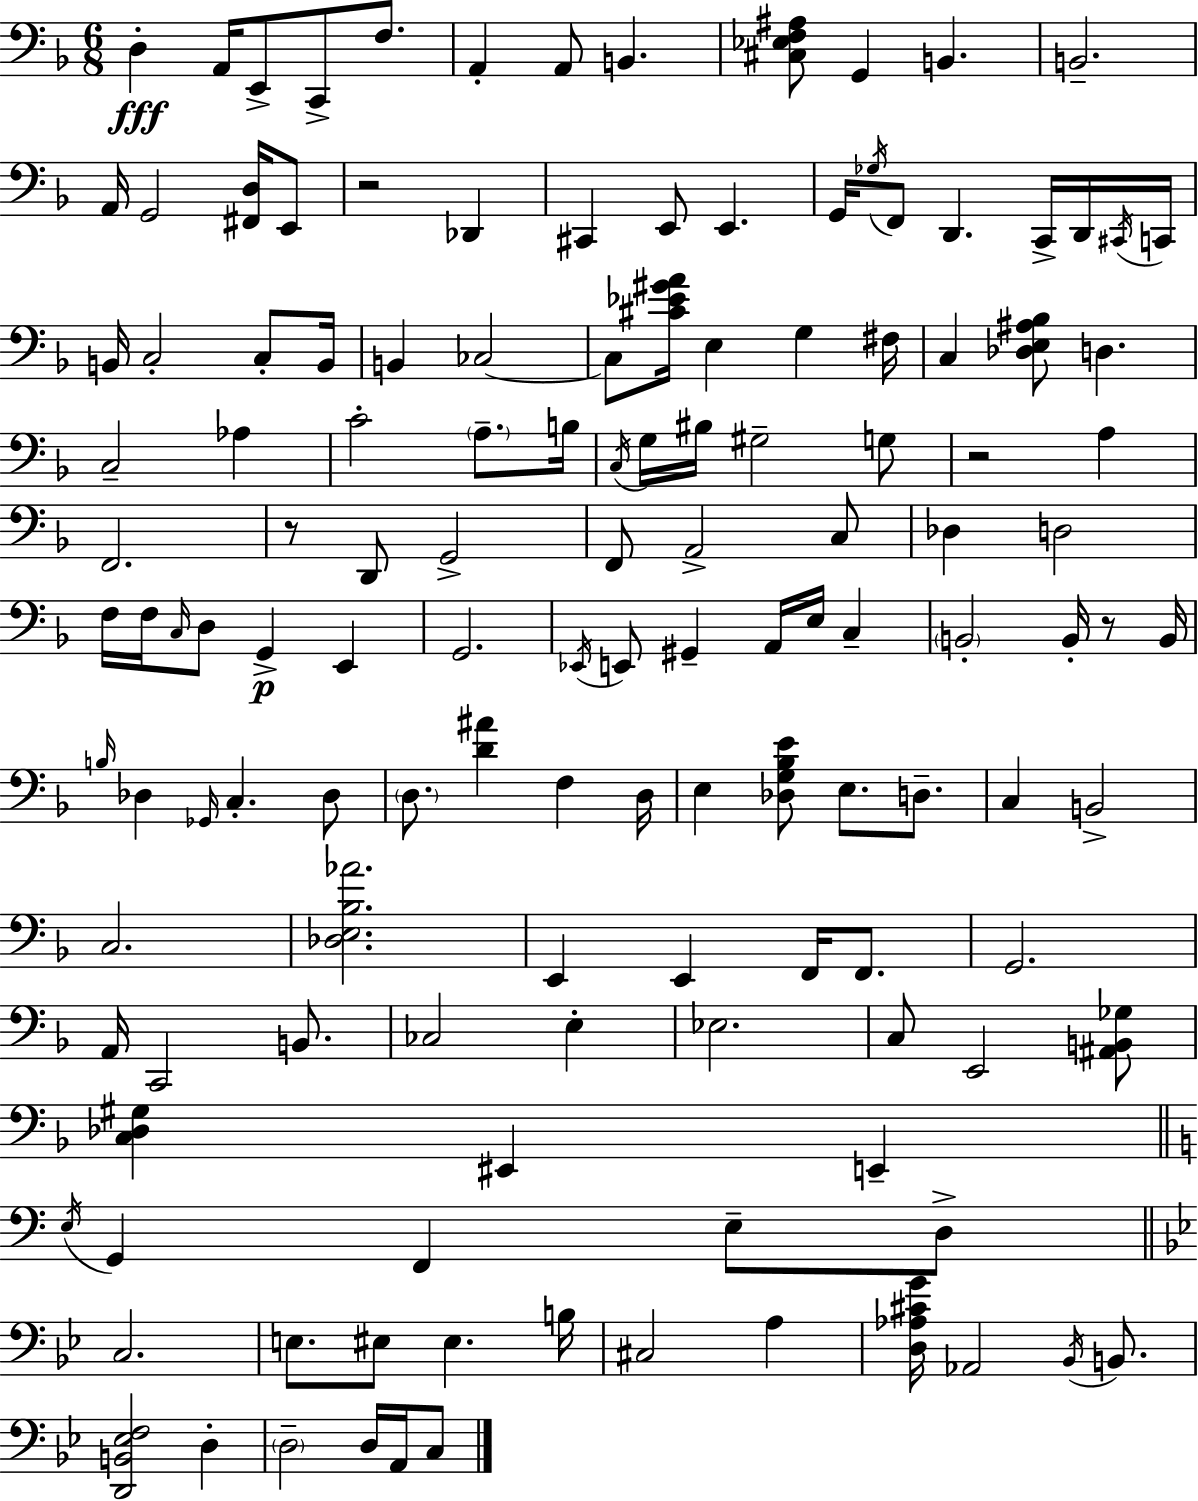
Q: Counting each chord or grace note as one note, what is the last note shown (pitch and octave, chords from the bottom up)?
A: C3